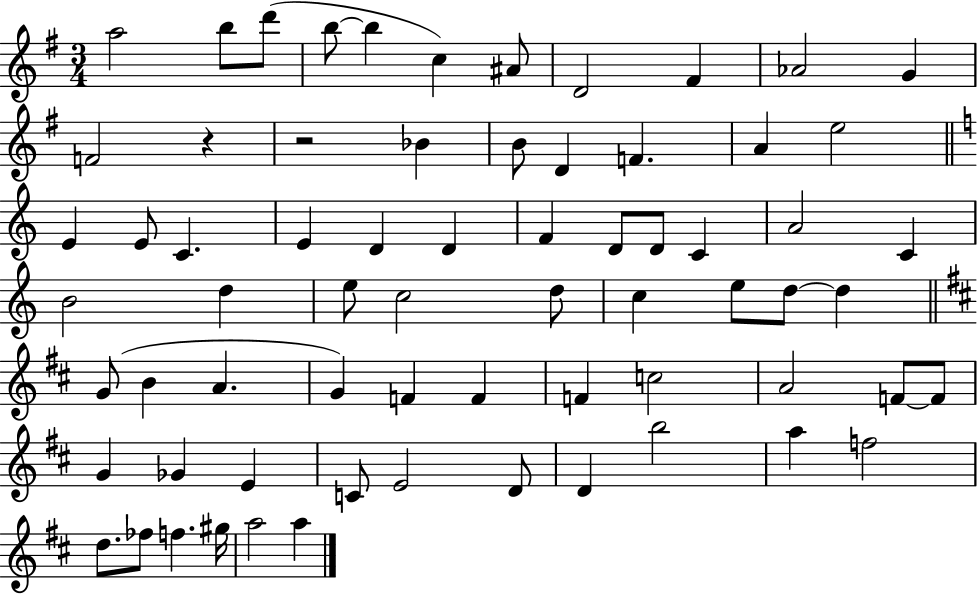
{
  \clef treble
  \numericTimeSignature
  \time 3/4
  \key g \major
  a''2 b''8 d'''8( | b''8~ b''4 c''4) ais'8 | d'2 fis'4 | aes'2 g'4 | \break f'2 r4 | r2 bes'4 | b'8 d'4 f'4. | a'4 e''2 | \break \bar "||" \break \key c \major e'4 e'8 c'4. | e'4 d'4 d'4 | f'4 d'8 d'8 c'4 | a'2 c'4 | \break b'2 d''4 | e''8 c''2 d''8 | c''4 e''8 d''8~ d''4 | \bar "||" \break \key b \minor g'8( b'4 a'4. | g'4) f'4 f'4 | f'4 c''2 | a'2 f'8~ f'8 | \break g'4 ges'4 e'4 | c'8 e'2 d'8 | d'4 b''2 | a''4 f''2 | \break d''8. fes''8 f''4. gis''16 | a''2 a''4 | \bar "|."
}